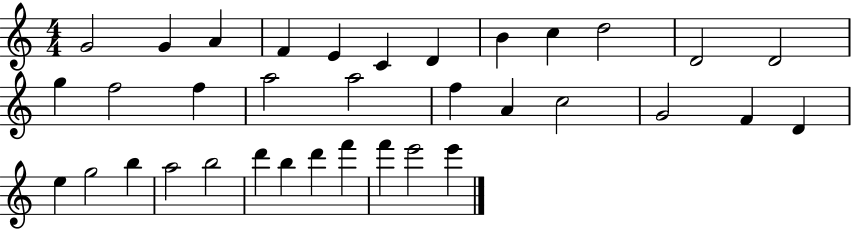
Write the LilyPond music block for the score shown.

{
  \clef treble
  \numericTimeSignature
  \time 4/4
  \key c \major
  g'2 g'4 a'4 | f'4 e'4 c'4 d'4 | b'4 c''4 d''2 | d'2 d'2 | \break g''4 f''2 f''4 | a''2 a''2 | f''4 a'4 c''2 | g'2 f'4 d'4 | \break e''4 g''2 b''4 | a''2 b''2 | d'''4 b''4 d'''4 f'''4 | f'''4 e'''2 e'''4 | \break \bar "|."
}